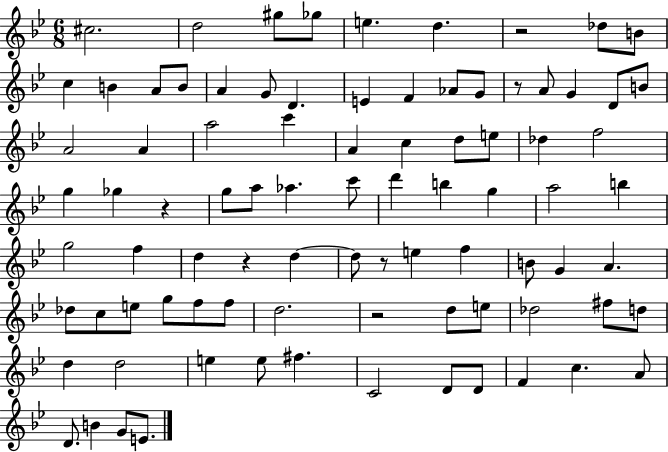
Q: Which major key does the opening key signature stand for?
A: Bb major